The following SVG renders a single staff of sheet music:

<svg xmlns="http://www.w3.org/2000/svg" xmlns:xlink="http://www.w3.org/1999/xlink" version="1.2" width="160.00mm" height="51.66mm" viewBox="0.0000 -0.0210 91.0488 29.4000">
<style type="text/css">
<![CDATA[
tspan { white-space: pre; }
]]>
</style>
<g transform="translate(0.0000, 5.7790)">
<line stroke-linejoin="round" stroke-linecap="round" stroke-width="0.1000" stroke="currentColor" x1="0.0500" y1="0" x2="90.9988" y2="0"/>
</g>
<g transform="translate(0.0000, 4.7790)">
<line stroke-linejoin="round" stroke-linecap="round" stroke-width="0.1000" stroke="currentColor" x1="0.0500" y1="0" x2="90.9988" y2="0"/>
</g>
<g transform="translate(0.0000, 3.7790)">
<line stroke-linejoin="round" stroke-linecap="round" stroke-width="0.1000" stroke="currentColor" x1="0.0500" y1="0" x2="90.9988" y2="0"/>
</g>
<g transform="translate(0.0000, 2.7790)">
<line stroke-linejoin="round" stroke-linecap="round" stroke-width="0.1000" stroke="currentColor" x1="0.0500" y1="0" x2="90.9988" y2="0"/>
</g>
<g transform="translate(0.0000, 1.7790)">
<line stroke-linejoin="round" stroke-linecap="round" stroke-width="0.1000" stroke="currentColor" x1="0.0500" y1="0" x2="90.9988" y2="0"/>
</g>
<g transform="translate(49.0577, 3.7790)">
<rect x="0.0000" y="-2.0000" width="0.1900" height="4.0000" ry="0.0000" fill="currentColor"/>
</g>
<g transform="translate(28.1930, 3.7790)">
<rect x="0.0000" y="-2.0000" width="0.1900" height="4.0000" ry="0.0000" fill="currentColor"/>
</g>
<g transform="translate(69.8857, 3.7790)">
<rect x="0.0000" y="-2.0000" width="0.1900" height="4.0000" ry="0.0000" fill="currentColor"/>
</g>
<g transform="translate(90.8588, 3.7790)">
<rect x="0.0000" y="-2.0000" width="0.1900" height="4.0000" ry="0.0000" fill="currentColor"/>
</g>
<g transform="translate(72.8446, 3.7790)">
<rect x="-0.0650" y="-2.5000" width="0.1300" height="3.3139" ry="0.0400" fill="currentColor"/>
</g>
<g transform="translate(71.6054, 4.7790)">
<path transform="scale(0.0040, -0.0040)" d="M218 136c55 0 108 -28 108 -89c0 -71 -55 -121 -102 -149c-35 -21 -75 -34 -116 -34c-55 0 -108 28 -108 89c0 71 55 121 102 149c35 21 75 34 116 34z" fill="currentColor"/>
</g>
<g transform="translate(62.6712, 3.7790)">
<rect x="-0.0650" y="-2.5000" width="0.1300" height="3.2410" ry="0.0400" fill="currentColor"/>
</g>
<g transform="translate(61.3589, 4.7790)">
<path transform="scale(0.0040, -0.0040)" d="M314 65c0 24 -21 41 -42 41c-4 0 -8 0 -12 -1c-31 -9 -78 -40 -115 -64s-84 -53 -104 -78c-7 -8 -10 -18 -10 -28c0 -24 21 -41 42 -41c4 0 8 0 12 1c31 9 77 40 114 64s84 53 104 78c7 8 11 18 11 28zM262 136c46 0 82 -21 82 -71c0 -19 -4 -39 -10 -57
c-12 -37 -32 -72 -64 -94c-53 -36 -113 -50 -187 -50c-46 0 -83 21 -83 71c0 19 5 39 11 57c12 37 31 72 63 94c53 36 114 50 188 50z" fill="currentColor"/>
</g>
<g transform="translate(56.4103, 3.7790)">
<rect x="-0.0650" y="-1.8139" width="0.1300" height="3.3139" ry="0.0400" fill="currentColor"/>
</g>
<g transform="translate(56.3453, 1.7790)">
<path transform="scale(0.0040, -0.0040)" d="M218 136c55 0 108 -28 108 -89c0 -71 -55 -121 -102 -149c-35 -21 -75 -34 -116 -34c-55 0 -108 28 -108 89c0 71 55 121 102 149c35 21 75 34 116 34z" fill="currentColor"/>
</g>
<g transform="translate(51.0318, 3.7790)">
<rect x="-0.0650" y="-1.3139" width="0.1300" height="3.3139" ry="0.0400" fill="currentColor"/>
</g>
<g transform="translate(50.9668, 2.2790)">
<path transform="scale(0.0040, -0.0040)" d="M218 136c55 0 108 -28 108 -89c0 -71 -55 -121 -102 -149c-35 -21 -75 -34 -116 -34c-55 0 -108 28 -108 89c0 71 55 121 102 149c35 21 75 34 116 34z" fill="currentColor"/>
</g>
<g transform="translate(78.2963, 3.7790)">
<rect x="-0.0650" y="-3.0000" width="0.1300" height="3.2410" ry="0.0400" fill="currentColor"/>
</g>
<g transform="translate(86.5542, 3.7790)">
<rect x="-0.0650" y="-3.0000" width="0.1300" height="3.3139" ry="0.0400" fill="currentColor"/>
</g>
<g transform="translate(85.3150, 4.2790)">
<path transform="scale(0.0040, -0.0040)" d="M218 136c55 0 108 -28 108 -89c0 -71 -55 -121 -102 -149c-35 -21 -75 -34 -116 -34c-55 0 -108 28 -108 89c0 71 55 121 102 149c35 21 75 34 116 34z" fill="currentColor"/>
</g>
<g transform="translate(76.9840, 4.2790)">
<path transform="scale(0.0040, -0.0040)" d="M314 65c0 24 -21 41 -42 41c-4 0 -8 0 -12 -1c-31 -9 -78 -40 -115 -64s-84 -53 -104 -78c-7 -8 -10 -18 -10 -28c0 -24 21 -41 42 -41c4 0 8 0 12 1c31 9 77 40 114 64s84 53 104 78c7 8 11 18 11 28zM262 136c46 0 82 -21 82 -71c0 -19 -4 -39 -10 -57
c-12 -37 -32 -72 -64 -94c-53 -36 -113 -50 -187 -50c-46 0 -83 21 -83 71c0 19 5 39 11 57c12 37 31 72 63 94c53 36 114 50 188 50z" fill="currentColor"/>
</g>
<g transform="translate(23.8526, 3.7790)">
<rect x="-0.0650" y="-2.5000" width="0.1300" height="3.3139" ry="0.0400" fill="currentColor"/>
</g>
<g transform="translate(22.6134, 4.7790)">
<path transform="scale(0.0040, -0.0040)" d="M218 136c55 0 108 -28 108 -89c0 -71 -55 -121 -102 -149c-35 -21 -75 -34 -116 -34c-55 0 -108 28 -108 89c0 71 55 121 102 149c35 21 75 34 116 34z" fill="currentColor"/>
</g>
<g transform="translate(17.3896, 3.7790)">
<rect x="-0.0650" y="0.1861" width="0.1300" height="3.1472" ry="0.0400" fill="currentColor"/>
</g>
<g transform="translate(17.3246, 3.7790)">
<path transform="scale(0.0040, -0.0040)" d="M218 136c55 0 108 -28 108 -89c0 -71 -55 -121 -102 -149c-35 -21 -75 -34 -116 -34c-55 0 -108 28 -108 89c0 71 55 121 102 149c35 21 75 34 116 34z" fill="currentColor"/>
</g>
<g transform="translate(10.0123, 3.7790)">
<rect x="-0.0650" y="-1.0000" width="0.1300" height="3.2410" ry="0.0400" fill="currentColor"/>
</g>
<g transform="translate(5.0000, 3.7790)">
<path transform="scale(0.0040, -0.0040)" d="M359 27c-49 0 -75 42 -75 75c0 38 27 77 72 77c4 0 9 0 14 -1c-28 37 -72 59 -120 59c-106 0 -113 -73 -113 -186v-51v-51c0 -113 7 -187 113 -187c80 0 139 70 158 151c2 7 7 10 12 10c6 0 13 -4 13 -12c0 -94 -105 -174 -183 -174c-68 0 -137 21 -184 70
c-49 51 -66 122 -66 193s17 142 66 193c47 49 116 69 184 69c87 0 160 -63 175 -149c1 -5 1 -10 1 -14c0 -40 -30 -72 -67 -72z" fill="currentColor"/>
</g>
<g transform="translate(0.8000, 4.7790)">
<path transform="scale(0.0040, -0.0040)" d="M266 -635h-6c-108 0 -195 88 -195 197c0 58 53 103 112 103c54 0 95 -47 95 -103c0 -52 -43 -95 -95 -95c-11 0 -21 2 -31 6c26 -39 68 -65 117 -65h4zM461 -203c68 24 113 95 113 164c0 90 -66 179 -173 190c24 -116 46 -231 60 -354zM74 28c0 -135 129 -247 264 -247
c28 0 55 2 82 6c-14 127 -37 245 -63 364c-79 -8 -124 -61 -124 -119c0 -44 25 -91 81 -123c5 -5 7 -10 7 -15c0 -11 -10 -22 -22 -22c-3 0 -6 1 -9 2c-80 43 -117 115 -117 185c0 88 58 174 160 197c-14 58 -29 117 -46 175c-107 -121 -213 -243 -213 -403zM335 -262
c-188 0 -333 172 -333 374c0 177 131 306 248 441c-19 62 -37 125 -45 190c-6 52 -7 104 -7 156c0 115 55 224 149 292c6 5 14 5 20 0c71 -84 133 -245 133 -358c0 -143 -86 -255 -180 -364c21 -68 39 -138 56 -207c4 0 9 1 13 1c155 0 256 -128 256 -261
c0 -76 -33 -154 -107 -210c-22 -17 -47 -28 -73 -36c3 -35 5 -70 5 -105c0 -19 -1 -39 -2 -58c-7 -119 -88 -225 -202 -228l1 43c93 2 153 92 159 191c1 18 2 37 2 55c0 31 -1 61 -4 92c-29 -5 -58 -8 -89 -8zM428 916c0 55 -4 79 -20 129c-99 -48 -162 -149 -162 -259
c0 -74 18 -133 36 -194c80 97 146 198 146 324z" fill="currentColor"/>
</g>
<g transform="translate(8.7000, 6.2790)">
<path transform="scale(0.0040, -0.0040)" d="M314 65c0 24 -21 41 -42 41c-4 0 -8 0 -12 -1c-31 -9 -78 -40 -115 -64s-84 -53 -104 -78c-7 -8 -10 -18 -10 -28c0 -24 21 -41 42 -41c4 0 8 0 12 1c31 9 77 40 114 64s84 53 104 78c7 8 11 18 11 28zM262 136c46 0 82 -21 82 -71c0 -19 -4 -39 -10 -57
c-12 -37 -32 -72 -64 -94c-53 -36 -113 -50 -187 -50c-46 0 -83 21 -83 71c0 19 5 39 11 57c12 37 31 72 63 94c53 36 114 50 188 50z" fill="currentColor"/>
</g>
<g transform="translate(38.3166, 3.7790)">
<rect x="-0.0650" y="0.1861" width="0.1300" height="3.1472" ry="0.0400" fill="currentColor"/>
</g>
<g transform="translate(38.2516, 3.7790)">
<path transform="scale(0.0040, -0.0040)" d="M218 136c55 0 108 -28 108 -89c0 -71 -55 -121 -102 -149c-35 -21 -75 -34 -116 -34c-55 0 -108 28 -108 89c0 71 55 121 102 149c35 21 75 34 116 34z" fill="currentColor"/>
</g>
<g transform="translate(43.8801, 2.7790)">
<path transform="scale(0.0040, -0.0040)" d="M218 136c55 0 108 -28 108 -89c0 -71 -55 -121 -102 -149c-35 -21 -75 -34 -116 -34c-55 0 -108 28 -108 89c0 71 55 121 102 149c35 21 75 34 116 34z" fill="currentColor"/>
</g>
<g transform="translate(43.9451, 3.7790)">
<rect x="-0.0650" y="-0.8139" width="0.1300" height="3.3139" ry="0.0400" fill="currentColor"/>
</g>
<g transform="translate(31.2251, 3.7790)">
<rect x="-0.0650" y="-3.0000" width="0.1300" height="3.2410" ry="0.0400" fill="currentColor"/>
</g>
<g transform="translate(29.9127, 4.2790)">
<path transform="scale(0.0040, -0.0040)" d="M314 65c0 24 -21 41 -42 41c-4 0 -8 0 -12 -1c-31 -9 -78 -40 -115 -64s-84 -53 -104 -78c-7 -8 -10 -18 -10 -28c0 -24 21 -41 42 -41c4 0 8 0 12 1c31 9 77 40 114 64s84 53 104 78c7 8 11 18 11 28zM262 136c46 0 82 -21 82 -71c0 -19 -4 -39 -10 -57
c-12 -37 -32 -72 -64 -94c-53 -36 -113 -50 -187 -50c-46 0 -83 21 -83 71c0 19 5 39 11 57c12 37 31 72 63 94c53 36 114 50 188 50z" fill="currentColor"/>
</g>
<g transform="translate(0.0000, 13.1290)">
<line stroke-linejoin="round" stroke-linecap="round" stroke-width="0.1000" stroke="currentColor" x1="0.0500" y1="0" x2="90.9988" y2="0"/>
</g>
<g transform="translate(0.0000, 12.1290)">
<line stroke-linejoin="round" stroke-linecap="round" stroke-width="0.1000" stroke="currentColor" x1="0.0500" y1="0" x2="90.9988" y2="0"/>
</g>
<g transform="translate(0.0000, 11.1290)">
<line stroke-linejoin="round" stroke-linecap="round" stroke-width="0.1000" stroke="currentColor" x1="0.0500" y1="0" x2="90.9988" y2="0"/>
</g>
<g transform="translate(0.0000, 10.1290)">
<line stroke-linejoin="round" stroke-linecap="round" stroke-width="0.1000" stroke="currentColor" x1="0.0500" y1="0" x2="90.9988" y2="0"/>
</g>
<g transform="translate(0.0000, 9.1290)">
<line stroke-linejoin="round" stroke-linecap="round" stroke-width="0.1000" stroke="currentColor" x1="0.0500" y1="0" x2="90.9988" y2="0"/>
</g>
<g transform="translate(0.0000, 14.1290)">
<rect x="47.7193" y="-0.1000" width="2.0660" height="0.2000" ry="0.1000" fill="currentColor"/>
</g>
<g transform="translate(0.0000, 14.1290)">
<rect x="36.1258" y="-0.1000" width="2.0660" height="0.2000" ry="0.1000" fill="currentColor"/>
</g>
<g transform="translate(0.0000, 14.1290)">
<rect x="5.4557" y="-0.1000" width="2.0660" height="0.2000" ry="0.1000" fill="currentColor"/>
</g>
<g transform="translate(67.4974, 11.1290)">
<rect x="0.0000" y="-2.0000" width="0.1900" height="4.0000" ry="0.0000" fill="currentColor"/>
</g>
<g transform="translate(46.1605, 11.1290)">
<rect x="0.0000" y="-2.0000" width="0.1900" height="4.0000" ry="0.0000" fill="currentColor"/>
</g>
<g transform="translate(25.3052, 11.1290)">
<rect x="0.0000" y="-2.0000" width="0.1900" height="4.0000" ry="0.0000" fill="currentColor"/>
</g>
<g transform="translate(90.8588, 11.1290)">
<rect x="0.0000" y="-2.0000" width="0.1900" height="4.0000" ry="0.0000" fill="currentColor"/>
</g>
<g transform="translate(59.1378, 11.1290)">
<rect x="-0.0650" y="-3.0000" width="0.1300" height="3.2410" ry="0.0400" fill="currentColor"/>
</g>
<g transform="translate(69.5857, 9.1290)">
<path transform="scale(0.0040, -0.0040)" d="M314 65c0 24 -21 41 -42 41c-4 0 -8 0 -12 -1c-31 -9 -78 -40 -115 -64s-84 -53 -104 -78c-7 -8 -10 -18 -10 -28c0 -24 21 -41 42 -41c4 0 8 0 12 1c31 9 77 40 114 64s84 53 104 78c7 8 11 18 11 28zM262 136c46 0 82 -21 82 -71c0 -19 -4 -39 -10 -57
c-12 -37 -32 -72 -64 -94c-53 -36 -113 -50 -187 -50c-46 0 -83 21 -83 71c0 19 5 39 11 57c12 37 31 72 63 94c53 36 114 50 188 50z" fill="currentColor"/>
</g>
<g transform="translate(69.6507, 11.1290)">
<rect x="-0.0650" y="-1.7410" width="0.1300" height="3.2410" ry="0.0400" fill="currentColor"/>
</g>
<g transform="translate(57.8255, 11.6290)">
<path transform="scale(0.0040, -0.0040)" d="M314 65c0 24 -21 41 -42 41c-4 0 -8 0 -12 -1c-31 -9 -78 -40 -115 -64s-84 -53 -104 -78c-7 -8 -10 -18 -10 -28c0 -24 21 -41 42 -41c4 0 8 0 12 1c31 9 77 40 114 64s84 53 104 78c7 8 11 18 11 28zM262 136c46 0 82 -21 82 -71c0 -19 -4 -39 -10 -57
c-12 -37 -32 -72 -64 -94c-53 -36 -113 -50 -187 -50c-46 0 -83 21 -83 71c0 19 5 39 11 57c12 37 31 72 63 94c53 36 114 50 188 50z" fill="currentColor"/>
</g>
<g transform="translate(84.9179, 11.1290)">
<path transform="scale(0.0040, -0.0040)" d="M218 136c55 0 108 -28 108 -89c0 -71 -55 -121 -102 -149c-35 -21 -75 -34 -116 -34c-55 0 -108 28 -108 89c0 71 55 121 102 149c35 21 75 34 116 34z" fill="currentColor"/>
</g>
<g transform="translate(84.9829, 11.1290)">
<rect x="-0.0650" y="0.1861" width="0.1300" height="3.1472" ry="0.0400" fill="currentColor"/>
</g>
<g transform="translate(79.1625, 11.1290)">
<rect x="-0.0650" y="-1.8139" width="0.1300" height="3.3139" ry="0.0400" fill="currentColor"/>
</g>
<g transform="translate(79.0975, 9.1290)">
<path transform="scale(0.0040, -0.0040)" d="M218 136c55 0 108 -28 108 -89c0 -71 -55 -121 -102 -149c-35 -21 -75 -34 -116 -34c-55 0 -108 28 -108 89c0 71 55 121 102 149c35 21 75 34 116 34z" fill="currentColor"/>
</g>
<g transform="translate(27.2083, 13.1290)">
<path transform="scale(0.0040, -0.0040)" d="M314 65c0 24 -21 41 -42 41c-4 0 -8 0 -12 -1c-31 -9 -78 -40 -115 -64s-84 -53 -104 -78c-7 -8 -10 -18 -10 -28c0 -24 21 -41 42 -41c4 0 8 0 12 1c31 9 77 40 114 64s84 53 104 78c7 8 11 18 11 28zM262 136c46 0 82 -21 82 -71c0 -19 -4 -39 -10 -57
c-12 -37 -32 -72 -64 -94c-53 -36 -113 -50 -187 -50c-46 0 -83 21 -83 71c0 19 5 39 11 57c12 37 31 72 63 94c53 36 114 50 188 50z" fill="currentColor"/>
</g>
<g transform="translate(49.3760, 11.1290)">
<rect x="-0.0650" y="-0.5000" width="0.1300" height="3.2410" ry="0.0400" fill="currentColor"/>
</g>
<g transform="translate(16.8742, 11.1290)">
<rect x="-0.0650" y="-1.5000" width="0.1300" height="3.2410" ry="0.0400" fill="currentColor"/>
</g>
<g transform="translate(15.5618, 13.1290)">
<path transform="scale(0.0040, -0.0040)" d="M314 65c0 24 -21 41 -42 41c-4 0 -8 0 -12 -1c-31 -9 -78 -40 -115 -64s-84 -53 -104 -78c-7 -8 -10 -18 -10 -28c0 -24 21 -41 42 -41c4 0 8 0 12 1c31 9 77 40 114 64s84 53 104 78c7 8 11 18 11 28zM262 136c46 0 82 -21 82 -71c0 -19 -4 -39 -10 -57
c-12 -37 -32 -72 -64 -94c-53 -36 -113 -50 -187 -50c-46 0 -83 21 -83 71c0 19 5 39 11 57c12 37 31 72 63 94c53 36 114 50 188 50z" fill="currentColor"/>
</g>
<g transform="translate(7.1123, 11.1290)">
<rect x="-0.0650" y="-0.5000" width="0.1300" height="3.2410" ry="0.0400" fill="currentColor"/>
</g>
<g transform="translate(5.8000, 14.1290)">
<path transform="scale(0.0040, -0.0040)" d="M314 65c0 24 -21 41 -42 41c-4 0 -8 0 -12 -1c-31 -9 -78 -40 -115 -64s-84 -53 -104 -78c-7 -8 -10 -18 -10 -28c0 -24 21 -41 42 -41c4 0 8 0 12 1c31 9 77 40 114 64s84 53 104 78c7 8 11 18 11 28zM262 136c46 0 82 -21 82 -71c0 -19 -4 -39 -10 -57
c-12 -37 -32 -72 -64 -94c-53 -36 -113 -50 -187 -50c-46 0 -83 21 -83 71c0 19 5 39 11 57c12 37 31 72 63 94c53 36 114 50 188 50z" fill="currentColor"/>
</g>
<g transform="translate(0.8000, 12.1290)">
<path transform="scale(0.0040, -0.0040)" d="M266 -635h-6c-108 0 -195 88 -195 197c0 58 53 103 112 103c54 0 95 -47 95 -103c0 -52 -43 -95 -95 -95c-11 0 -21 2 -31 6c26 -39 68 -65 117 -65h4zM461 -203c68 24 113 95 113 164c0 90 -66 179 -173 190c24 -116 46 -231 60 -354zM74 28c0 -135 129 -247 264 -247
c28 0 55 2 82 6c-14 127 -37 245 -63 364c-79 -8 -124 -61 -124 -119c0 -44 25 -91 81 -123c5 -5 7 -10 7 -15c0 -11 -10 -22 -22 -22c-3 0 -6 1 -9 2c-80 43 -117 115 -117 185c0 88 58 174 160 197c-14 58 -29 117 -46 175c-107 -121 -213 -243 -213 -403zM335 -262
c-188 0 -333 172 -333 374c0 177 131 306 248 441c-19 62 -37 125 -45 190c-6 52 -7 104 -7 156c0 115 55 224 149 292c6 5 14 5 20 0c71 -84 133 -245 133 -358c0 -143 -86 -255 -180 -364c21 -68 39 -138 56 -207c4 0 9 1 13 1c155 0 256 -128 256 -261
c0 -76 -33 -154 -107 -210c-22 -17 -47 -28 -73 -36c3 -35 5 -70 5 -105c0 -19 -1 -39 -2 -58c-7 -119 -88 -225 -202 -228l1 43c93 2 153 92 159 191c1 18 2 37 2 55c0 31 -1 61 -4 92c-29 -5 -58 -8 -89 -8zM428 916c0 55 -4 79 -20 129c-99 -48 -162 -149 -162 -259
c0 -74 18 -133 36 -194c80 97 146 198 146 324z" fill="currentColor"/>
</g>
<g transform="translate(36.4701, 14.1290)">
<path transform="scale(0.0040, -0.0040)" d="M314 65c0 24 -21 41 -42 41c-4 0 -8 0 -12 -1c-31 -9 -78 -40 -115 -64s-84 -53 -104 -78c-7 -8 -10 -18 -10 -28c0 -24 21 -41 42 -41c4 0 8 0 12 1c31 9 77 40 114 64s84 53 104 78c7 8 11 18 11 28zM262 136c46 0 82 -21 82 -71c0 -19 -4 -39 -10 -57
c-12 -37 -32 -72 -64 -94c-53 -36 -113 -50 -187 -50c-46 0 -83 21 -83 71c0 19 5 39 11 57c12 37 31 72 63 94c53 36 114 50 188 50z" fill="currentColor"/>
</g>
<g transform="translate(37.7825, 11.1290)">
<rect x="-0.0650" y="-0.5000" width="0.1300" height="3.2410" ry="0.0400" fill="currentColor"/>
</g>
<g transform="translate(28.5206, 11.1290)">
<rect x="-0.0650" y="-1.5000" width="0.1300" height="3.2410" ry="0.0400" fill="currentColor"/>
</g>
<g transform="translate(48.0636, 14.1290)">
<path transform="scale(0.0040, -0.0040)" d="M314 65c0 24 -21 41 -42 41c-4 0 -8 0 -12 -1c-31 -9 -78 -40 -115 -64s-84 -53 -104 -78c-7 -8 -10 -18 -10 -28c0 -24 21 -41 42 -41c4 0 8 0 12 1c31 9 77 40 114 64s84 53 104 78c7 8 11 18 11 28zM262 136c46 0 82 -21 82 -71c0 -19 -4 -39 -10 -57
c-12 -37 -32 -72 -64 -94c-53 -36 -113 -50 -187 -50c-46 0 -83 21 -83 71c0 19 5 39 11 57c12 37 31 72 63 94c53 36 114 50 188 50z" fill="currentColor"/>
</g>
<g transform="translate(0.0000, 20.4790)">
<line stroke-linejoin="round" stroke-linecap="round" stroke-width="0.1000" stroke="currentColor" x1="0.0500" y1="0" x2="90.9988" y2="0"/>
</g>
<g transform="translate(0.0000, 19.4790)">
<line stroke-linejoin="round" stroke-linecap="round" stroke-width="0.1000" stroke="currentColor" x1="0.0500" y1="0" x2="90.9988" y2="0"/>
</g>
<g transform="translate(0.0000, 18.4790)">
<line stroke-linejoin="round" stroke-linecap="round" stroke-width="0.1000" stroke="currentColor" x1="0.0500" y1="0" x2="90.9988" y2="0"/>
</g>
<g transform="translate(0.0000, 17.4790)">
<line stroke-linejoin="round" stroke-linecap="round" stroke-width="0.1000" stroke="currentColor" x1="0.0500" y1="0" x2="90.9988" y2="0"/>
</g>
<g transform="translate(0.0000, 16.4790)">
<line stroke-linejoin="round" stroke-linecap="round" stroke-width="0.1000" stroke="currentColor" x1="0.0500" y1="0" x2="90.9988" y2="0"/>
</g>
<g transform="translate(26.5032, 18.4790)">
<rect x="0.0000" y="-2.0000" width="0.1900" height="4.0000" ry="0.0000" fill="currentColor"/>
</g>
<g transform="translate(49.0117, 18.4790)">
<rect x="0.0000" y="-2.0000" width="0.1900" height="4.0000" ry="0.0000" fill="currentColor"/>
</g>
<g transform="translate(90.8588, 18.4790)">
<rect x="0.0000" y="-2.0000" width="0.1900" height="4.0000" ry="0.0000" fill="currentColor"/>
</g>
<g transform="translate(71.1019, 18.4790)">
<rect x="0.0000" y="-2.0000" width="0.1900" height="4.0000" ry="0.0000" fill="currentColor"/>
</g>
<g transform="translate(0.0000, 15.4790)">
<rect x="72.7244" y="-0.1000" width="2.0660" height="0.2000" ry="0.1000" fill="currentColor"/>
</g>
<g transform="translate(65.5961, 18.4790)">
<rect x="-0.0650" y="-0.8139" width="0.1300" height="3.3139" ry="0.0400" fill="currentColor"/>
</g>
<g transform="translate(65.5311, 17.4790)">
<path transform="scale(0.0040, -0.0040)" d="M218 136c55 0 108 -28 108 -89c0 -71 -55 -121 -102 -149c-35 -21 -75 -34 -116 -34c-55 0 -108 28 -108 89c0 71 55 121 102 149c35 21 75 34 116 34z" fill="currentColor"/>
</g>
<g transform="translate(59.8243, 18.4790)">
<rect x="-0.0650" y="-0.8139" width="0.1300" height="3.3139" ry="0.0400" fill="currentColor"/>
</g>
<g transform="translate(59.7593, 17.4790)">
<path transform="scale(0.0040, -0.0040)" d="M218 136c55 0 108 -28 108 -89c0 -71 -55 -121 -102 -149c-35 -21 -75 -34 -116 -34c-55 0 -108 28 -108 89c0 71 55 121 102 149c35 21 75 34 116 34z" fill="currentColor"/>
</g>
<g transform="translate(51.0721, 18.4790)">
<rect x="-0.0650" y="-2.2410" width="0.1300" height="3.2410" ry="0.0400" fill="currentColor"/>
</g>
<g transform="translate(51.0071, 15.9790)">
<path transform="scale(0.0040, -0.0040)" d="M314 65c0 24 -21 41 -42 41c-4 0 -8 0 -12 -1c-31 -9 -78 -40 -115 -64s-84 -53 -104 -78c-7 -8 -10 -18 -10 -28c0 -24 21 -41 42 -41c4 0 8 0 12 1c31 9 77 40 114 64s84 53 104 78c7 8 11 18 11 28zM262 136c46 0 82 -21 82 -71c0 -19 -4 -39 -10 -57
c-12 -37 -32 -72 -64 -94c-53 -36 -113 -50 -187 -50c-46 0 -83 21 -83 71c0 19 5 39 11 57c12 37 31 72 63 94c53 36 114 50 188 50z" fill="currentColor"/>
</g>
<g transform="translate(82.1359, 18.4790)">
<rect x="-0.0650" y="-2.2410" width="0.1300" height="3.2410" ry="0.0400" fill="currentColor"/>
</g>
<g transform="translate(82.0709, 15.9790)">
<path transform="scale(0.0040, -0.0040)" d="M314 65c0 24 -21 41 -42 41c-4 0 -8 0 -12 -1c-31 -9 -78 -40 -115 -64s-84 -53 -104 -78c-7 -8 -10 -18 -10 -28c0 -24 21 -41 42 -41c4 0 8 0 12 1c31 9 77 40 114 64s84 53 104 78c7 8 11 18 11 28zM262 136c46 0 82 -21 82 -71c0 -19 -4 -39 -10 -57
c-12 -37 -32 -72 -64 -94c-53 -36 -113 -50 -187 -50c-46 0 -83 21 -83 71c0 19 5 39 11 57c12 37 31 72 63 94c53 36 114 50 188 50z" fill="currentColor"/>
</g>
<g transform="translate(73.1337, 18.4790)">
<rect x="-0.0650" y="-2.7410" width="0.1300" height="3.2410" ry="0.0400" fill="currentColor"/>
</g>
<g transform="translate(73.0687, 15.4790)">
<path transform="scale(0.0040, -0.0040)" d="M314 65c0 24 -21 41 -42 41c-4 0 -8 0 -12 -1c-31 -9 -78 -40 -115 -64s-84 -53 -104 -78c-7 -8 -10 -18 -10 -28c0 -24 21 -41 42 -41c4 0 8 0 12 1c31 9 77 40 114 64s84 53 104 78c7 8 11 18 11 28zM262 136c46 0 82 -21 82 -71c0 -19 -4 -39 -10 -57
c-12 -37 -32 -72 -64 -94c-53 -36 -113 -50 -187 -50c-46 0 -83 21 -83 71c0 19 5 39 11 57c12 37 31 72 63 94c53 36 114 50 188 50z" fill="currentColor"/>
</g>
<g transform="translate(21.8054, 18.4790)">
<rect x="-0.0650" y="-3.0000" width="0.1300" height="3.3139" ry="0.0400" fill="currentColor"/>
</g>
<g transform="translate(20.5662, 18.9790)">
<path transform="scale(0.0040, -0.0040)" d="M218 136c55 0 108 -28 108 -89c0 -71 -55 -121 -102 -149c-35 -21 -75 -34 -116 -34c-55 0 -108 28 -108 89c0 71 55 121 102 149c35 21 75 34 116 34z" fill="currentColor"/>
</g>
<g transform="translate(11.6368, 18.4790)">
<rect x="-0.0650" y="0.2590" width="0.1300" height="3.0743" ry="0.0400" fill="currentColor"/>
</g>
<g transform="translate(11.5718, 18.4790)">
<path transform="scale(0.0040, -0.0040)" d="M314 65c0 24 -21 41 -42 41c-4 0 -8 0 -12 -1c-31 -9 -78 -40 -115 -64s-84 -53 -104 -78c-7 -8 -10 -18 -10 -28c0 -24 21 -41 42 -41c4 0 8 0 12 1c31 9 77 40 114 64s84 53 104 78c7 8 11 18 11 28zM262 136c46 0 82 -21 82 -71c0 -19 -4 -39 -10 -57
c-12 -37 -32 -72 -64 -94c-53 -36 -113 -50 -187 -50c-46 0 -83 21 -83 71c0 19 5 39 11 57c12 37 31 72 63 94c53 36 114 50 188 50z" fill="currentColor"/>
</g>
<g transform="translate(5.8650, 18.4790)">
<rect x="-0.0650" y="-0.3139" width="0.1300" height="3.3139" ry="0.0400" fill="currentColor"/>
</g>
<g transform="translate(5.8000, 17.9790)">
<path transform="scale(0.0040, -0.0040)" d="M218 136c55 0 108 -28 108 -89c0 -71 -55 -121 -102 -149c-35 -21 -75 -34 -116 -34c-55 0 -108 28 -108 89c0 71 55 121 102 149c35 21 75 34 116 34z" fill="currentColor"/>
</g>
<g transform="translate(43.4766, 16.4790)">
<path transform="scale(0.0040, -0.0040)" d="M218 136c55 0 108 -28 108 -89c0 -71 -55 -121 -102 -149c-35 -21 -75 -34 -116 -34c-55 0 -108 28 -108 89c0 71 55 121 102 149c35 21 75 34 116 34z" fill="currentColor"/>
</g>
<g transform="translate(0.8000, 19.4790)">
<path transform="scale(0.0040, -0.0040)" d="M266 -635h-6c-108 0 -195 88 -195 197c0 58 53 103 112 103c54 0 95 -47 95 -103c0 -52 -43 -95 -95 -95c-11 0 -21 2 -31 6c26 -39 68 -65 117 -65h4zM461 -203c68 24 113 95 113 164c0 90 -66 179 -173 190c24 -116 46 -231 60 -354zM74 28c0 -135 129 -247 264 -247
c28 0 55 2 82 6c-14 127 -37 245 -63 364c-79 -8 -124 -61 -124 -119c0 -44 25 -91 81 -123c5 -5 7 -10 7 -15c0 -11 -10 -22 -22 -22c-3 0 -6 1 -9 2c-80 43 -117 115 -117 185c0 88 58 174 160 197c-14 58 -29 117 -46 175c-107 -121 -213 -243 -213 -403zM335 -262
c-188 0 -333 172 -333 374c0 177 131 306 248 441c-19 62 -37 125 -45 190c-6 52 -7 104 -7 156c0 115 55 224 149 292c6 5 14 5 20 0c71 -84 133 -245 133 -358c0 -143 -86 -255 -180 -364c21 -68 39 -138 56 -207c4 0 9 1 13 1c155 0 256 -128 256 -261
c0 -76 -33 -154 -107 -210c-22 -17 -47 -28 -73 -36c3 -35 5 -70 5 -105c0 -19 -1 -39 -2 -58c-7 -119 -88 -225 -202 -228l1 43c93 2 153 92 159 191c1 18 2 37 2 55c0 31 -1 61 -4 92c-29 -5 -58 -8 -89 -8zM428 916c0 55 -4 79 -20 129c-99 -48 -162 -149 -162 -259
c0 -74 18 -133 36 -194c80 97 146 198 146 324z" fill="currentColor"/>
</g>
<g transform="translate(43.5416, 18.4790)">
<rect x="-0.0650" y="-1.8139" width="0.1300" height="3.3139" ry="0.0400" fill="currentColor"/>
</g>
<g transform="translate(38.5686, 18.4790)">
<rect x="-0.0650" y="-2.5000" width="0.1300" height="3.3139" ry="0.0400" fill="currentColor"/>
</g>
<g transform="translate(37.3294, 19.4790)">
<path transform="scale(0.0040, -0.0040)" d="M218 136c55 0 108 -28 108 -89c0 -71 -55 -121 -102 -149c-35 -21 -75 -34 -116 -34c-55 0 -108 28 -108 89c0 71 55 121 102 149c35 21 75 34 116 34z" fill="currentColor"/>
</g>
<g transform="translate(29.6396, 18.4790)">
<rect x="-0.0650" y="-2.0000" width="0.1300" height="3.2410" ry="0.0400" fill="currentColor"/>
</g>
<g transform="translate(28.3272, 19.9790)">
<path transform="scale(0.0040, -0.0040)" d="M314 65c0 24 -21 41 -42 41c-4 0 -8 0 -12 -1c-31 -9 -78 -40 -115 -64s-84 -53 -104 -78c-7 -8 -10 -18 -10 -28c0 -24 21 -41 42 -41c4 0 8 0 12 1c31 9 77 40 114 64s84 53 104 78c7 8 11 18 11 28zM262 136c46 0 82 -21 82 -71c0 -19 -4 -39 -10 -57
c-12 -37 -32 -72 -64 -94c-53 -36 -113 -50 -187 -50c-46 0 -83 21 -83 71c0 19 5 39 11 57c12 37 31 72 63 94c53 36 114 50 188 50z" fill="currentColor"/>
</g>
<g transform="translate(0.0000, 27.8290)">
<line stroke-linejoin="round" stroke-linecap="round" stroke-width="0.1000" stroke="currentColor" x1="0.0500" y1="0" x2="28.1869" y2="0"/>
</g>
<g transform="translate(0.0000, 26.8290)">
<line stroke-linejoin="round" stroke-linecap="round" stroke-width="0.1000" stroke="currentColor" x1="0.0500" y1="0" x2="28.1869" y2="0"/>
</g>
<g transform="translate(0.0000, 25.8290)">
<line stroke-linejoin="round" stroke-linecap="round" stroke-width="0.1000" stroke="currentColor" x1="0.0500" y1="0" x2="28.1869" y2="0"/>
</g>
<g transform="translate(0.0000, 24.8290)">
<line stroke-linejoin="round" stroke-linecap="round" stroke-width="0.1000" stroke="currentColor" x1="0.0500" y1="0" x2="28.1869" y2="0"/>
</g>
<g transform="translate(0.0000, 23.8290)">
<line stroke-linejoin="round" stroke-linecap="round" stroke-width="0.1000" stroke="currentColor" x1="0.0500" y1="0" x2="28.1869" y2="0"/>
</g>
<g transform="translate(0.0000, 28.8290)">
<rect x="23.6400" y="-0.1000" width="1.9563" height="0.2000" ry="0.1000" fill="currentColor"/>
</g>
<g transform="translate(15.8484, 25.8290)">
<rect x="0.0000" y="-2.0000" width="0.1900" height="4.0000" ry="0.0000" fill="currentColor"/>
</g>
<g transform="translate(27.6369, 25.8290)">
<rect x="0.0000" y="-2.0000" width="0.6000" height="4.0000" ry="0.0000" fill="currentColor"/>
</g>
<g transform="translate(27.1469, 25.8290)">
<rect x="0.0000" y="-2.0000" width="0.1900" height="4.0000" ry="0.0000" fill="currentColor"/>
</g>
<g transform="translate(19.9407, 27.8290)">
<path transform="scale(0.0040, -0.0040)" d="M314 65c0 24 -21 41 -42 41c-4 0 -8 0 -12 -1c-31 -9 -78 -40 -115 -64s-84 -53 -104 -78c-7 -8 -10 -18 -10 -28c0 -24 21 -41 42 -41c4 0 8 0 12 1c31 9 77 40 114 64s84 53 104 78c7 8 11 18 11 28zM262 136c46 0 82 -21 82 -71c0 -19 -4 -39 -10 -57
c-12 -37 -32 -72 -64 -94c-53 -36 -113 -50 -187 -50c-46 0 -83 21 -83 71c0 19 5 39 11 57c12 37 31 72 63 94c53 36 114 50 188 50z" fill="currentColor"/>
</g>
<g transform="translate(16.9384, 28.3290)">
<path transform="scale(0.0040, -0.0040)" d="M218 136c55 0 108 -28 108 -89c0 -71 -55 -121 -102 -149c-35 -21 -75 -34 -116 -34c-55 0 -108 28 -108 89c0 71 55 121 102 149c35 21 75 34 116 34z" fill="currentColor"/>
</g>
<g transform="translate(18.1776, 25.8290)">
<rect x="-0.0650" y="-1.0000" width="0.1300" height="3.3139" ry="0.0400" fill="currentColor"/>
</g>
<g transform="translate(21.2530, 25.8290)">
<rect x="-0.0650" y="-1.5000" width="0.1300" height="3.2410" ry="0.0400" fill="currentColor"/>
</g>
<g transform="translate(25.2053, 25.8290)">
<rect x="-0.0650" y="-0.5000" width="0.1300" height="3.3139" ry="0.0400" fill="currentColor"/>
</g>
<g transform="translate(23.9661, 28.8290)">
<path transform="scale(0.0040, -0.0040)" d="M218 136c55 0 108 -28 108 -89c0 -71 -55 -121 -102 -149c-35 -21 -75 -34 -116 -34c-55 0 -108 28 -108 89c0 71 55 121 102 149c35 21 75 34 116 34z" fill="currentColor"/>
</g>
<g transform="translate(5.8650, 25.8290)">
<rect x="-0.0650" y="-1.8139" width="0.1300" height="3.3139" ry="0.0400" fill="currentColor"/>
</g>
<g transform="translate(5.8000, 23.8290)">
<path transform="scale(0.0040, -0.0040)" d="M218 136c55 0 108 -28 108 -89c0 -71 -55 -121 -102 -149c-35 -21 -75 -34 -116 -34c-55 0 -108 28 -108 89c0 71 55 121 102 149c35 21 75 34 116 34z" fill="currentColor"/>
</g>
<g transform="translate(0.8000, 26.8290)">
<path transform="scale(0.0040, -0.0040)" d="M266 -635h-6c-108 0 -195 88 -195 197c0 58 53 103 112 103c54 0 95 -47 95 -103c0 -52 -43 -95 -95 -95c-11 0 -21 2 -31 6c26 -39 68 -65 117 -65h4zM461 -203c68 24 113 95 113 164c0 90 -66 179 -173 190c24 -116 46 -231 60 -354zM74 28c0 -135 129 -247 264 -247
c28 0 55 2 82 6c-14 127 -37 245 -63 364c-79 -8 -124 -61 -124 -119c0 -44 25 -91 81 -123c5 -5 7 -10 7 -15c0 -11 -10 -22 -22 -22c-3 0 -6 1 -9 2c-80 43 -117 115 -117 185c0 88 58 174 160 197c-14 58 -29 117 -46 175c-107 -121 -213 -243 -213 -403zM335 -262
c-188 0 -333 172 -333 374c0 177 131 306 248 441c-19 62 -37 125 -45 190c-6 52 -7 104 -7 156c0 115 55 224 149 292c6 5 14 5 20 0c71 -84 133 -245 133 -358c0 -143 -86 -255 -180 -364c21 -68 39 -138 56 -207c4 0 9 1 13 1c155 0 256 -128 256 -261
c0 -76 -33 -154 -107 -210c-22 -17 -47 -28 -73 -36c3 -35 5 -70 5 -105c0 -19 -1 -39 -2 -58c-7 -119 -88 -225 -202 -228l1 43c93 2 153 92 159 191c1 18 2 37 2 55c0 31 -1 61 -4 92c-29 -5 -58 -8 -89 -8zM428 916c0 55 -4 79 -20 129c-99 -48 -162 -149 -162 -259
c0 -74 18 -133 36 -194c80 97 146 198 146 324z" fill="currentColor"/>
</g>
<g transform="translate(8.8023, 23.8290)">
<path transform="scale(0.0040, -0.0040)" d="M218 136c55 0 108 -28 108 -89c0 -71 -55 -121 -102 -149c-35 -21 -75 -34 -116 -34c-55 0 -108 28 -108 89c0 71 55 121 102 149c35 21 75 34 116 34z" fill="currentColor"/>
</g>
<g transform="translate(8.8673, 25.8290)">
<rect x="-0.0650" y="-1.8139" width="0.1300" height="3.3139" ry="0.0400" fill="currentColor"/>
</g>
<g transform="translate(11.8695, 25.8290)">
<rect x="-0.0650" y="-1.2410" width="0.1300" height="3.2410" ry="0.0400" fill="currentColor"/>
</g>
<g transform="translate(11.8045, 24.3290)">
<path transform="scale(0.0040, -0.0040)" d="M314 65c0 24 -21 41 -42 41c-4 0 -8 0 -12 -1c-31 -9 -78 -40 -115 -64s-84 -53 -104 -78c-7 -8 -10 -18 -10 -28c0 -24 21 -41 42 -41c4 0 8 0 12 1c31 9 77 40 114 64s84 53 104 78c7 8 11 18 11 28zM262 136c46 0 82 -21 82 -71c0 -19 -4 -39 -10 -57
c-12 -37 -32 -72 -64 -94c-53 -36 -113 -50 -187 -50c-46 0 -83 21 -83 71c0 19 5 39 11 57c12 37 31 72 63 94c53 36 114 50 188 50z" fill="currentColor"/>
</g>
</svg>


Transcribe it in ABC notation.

X:1
T:
M:C
L:1/8
K:C
D4 B2 G2 | A4 B2 d2 | e2 f2 G4 | G2 A4 A2 |
C4 E4 | E4 C4 | C4 A4 | f4 f2 B2 |
c2 B4 A2 | F4 G2 f2 | g4 d2 d2 | a4 g4 |
f2 f2 e4 | D2 E4 C2 |]